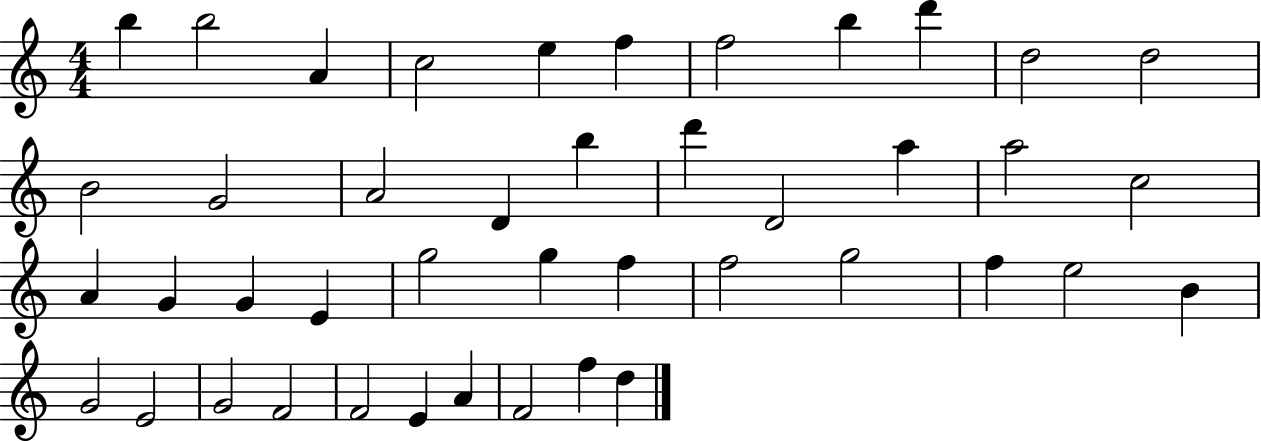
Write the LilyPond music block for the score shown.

{
  \clef treble
  \numericTimeSignature
  \time 4/4
  \key c \major
  b''4 b''2 a'4 | c''2 e''4 f''4 | f''2 b''4 d'''4 | d''2 d''2 | \break b'2 g'2 | a'2 d'4 b''4 | d'''4 d'2 a''4 | a''2 c''2 | \break a'4 g'4 g'4 e'4 | g''2 g''4 f''4 | f''2 g''2 | f''4 e''2 b'4 | \break g'2 e'2 | g'2 f'2 | f'2 e'4 a'4 | f'2 f''4 d''4 | \break \bar "|."
}